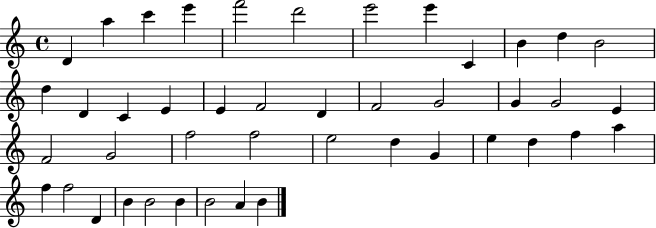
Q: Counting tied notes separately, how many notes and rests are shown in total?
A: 44